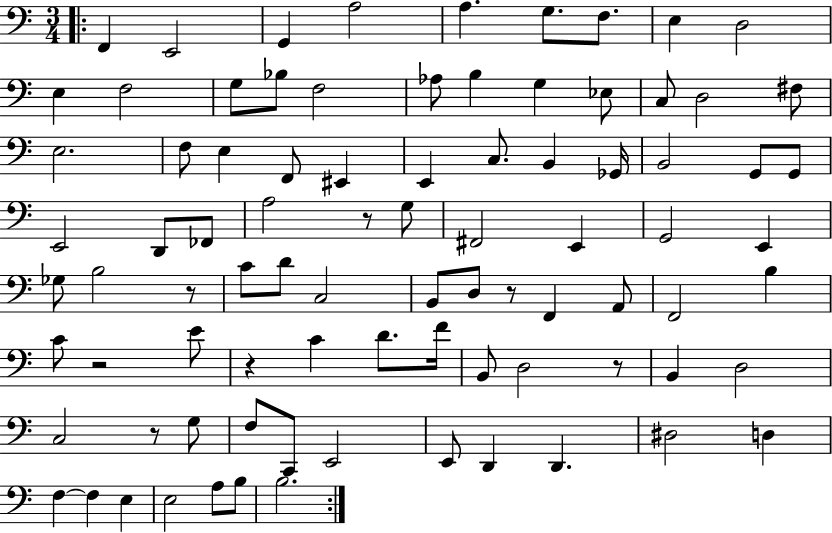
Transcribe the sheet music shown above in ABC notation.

X:1
T:
M:3/4
L:1/8
K:C clef=bass
|: F,,2 E,,4 | G,,2 A,4 | A,3 G,3/2 F,3/2 | E,2 D,4 |
E,2 F,4 | G, _B, F,4 | _A, B,2 G,2 _E, | C, D,4 ^F, |
E,6 | F, E,2 F,, ^E,,2 | E,,2 C,3/2 B,,2 _G,,/2 | B,,4 G,, G,, |
E,,4 D,, _F,, | A,4 z G, | ^F,,4 E,,2 | G,,4 E,,2 |
_G, B,4 z | C D C,4 | B,, D, z F,,2 A,, | F,,4 B,2 |
C z4 E | z2 C2 D3/2 F/2 | B,, D,4 z | B,,2 D,4 |
C,4 z G, | F, C,, E,,4 | E,, D,,2 D,,3 | ^D,4 =D,2 |
F,2- F,2 E,2 | E,4 A, B, | B,6 :|